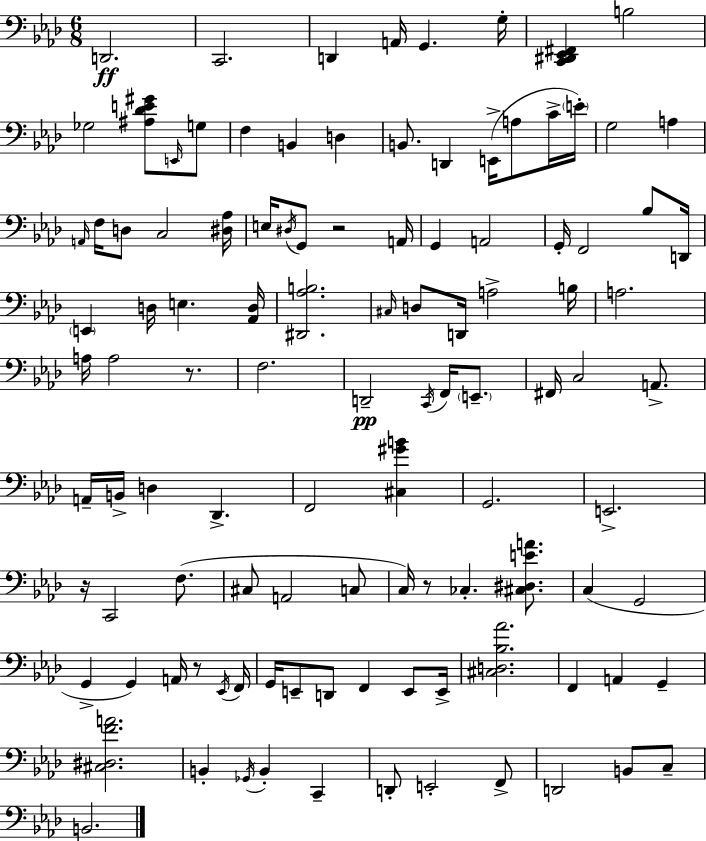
D2/h. C2/h. D2/q A2/s G2/q. G3/s [C2,D#2,Eb2,F#2]/q B3/h Gb3/h [A#3,Db4,E4,G#4]/e {E2/s} G3/e F3/q B2/q D3/q B2/e. D2/q E2/s A3/e C4/s E4/s G3/h A3/q {A2/s} F3/s D3/e C3/h [D#3,Ab3]/s E3/s {D#3/s} G2/e R/h A2/s G2/q A2/h G2/s F2/h Bb3/e D2/s E2/q D3/s E3/q. [Ab2,D3]/s [D#2,Ab3,B3]/h. {C#3/s} D3/e D2/s A3/h B3/s A3/h. A3/s A3/h R/e. F3/h. D2/h {C2/s} F2/s E2/e. F#2/s C3/h A2/e. A2/s B2/s D3/q Db2/q. F2/h [C#3,G#4,B4]/q G2/h. E2/h. R/s C2/h F3/e. C#3/e A2/h C3/e C3/s R/e Cb3/q. [C#3,D#3,E4,A4]/e. C3/q G2/h G2/q G2/q A2/s R/e {Eb2/s} F2/s G2/s E2/e D2/e F2/q E2/e E2/s [C#3,D3,Bb3,Ab4]/h. F2/q A2/q G2/q [C#3,D#3,F4,A4]/h. B2/q {Gb2/s} B2/q C2/q D2/e E2/h F2/e D2/h B2/e C3/e B2/h.